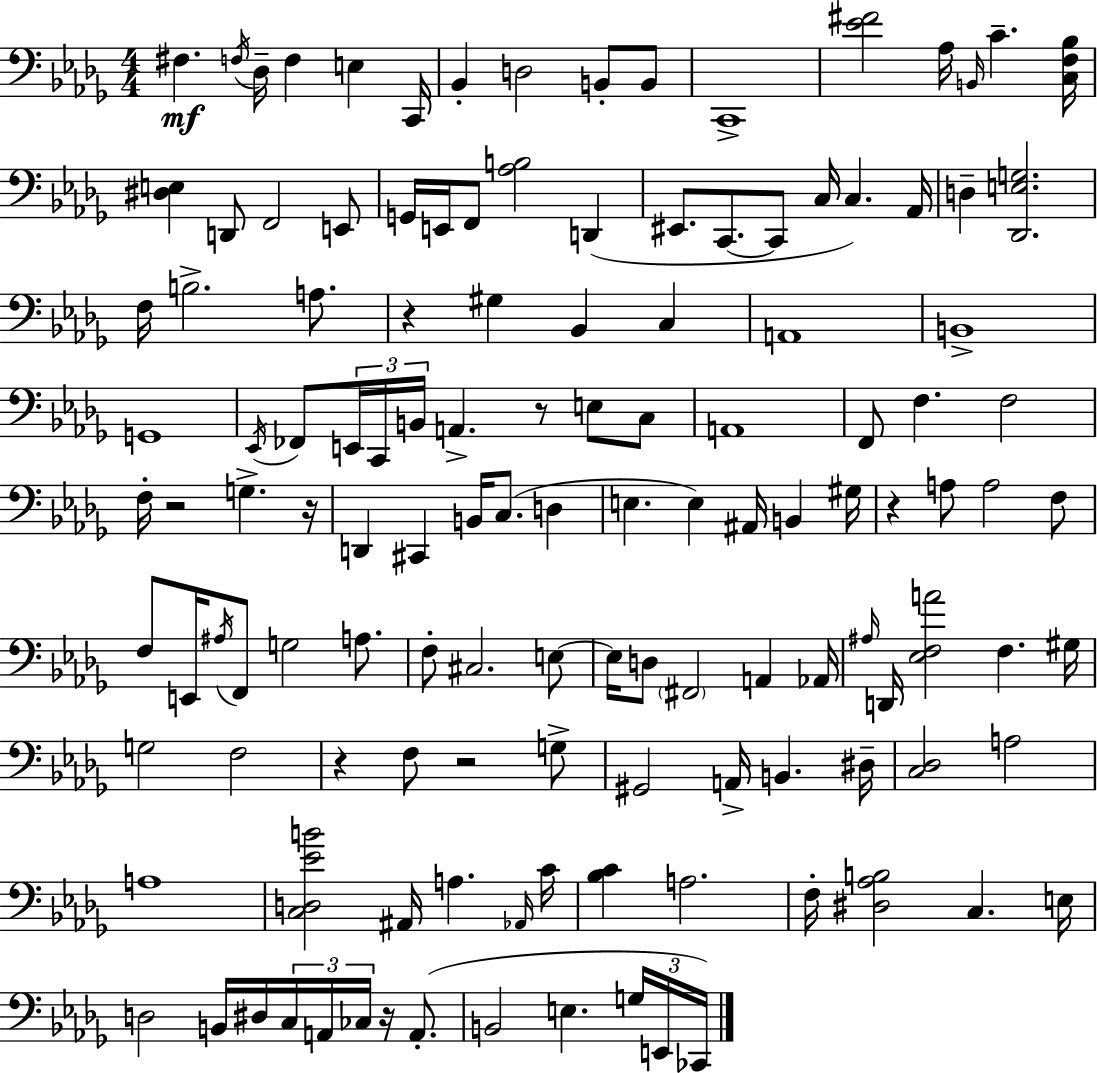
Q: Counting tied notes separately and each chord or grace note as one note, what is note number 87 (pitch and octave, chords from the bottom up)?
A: F3